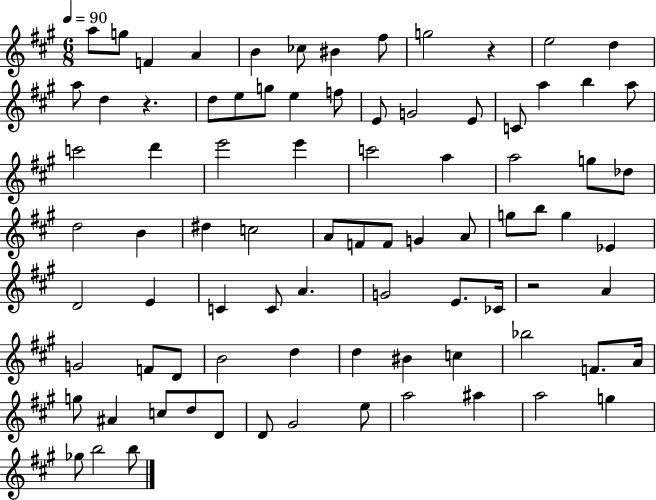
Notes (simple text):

A5/e G5/e F4/q A4/q B4/q Cb5/e B#4/q F#5/e G5/h R/q E5/h D5/q A5/e D5/q R/q. D5/e E5/e G5/e E5/q F5/e E4/e G4/h E4/e C4/e A5/q B5/q A5/e C6/h D6/q E6/h E6/q C6/h A5/q A5/h G5/e Db5/e D5/h B4/q D#5/q C5/h A4/e F4/e F4/e G4/q A4/e G5/e B5/e G5/q Eb4/q D4/h E4/q C4/q C4/e A4/q. G4/h E4/e. Cb4/s R/h A4/q G4/h F4/e D4/e B4/h D5/q D5/q B#4/q C5/q Bb5/h F4/e. A4/s G5/e A#4/q C5/e D5/e D4/e D4/e G#4/h E5/e A5/h A#5/q A5/h G5/q Gb5/e B5/h B5/e